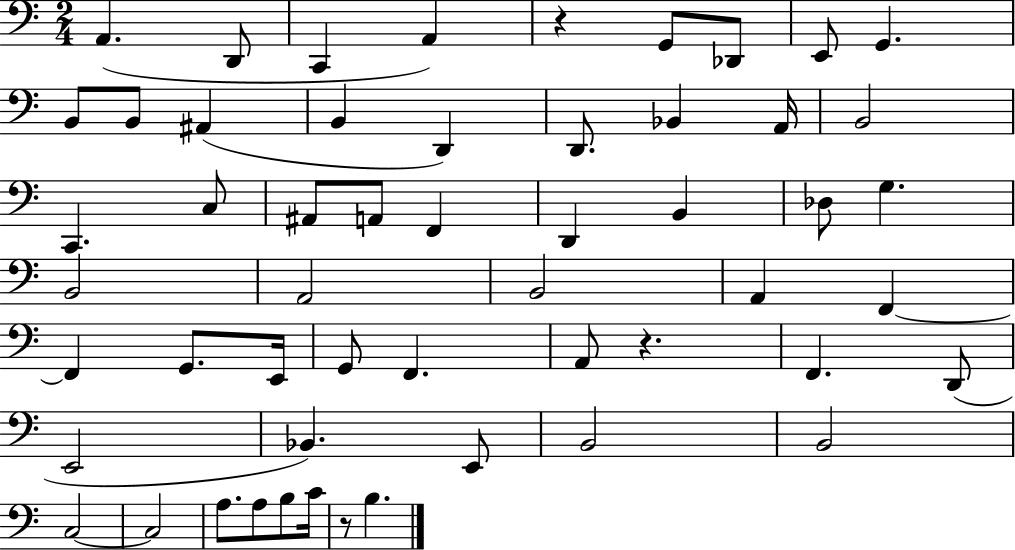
{
  \clef bass
  \numericTimeSignature
  \time 2/4
  \key c \major
  a,4.( d,8 | c,4 a,4) | r4 g,8 des,8 | e,8 g,4. | \break b,8 b,8 ais,4( | b,4 d,4) | d,8. bes,4 a,16 | b,2 | \break c,4. c8 | ais,8 a,8 f,4 | d,4 b,4 | des8 g4. | \break b,2 | a,2 | b,2 | a,4 f,4~ | \break f,4 g,8. e,16 | g,8 f,4. | a,8 r4. | f,4. d,8( | \break e,2 | bes,4.) e,8 | b,2 | b,2 | \break c2~ | c2 | a8. a8 b8 c'16 | r8 b4. | \break \bar "|."
}